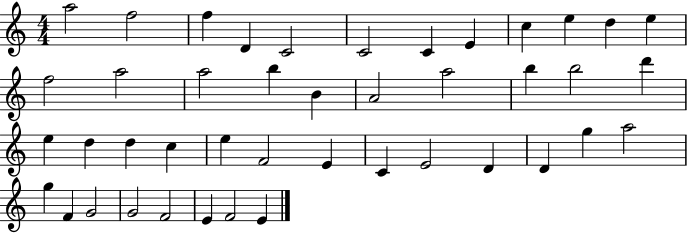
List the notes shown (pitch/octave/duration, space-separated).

A5/h F5/h F5/q D4/q C4/h C4/h C4/q E4/q C5/q E5/q D5/q E5/q F5/h A5/h A5/h B5/q B4/q A4/h A5/h B5/q B5/h D6/q E5/q D5/q D5/q C5/q E5/q F4/h E4/q C4/q E4/h D4/q D4/q G5/q A5/h G5/q F4/q G4/h G4/h F4/h E4/q F4/h E4/q